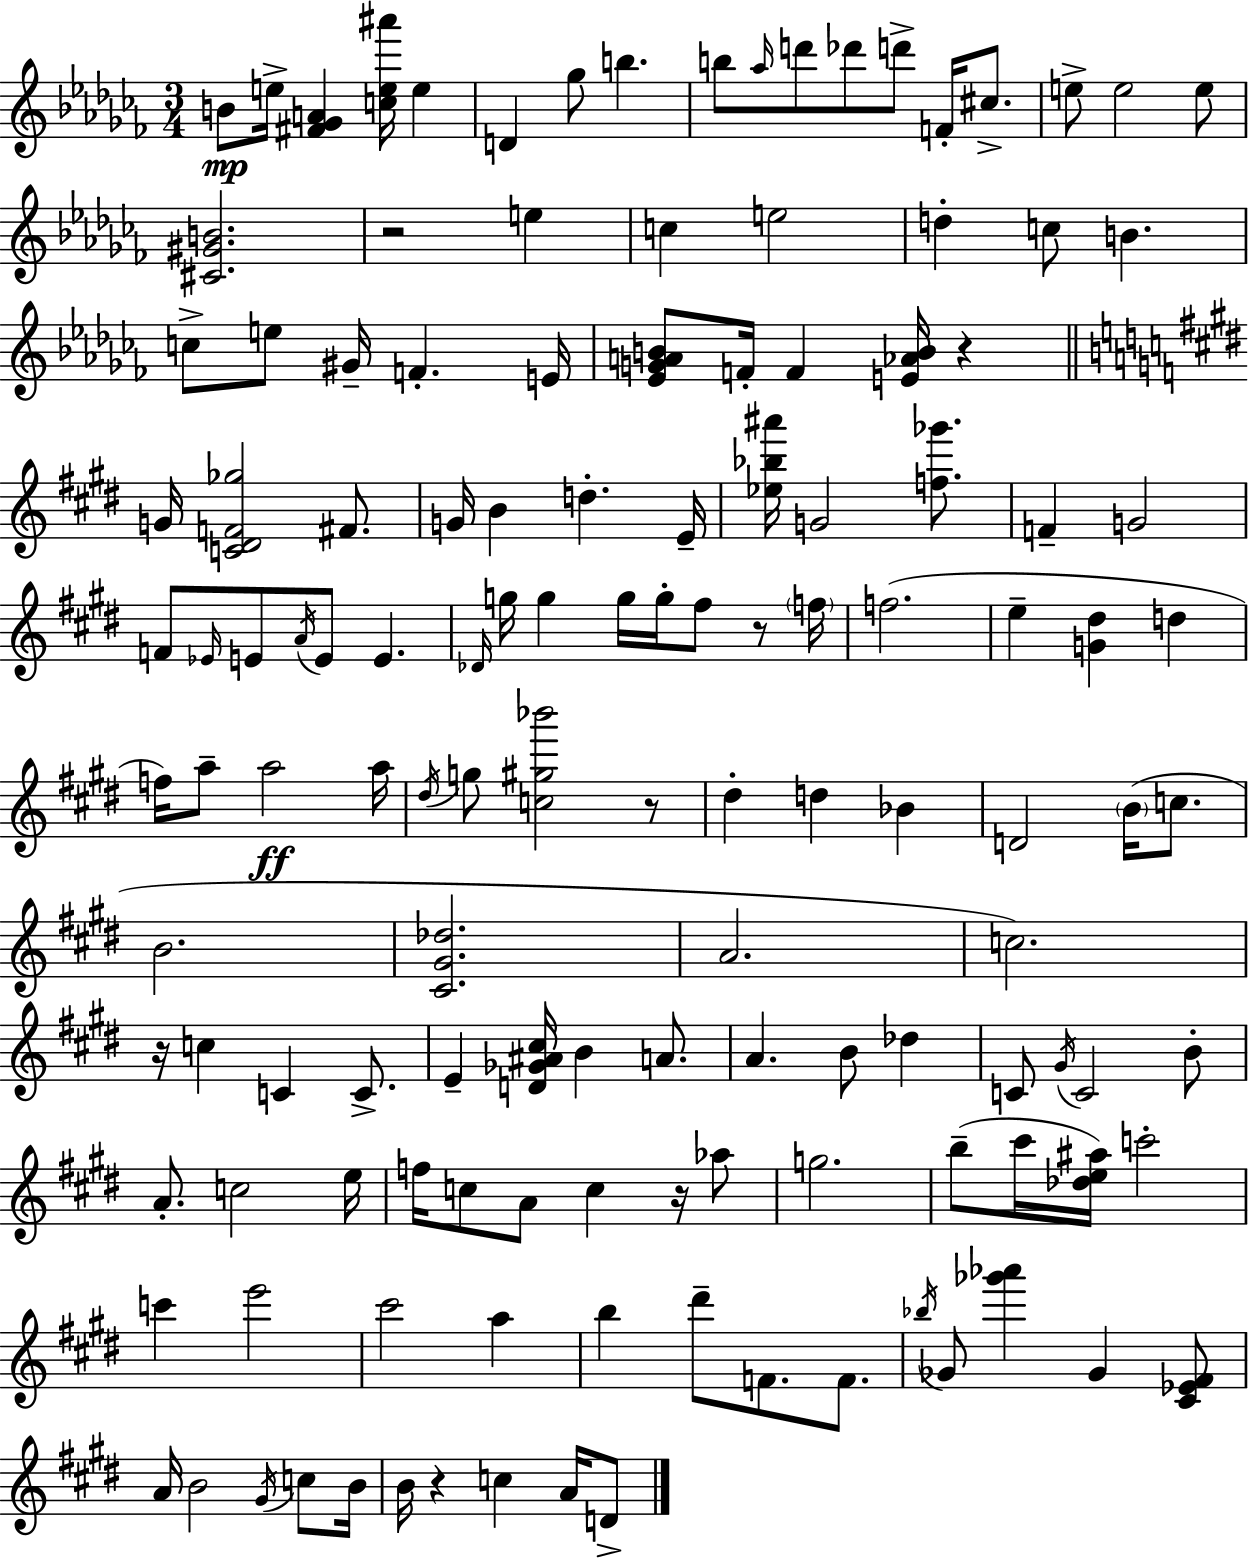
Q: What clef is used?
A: treble